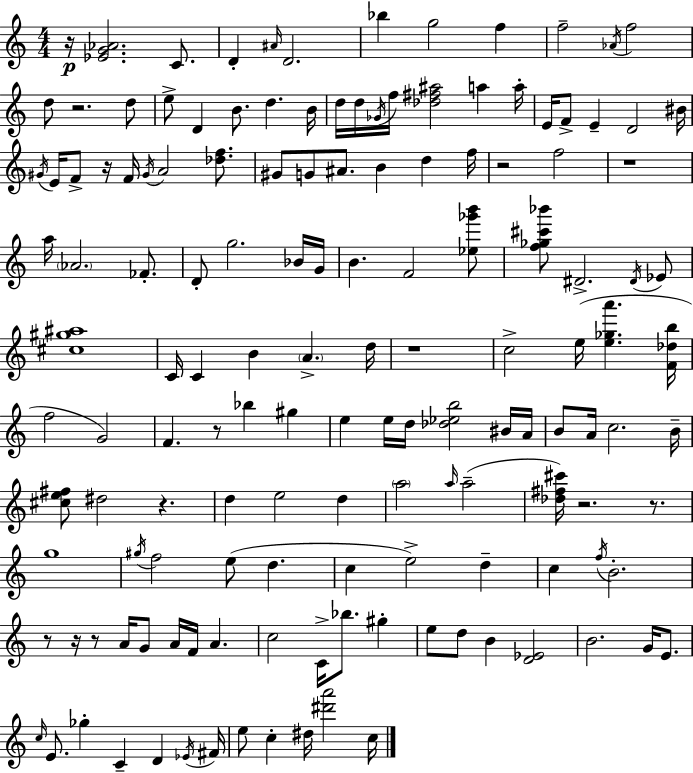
X:1
T:
M:4/4
L:1/8
K:C
!p!z/2 [_EG_A]6 C3/2 | .D2 {^A/2} D6 | _b2 g4 f2 | !tenuto!f4 {/_A/2} f4 |
d z6 d | !accent!e D2 B3/2 d3 B/2 | d/2 d/2 {/_G/2} f/2 [_d^f^a]4 =a2 .=a/2 | E/2 !accent!F !tenuto!E2 D4 ^B/2 |
{/^G/2} E/2 !accent!F z/2 F/2 {/^G/2} A4 [_df]3/2 | ^G =G ^A3/2 B2 d2 f/2 | z4 f4 | z8 |
a/2 _A6 ._F3/2 | .D g6 _B/2 G/2 | B3 F4 [_e_g'b'] | [f_g^c'_b'] !accent!^D6 {/^D/2} _E |
[^c^g^a]8 | C/2 C2 B2 !accent!A3 d/2 | z8 | !accent!c4 (e/2 [e_ga']3 [F_db]/2 |
f4 G4) | F3 z _b2 ^g2 | e2 e/2 d/2 [_d_eb]4 ^B/2 A/2 | B A/2 c6 !tenuto!B/2 |
[^ce^f] ^d4 z3 | d2 e4 d2 | a4 {a/2} (!tenuto!a4 | [_d^f^c']/2) z6 z3/2 |
g8 | {/^g/2} f4 (e d3 | c2 !accent!e4) !tenuto!d2 | c2 {/f/2} .B6 |
z z/2 z A/2 G A/2 F/2 A3 | c4 !accent!C/2 _b3/2 .^g2 | e d B2 [D_E]4 | B6 G/2 E3/2 |
{c/2} E3/2 ._g2 !tenuto!C2 D2 {/_E/2} ^F/2 | e .c2 ^d/2 [^d'a']4 c/2 |]